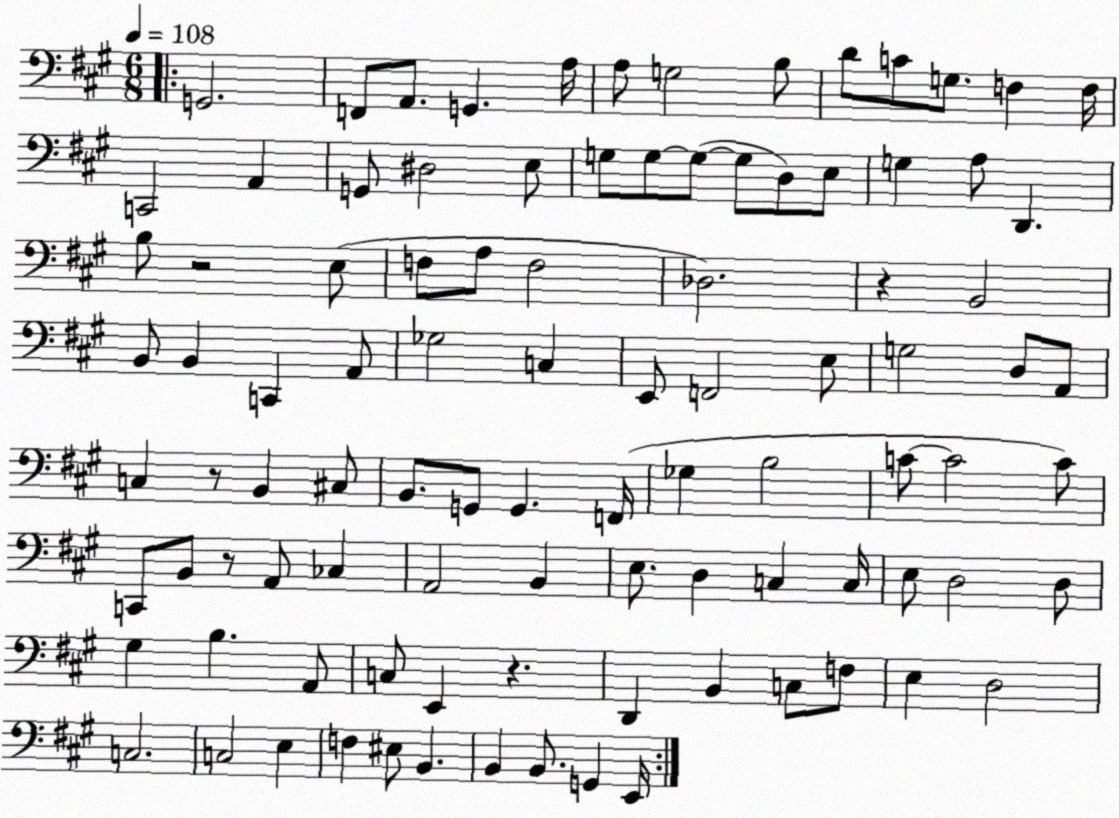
X:1
T:
M:6/8
L:1/8
Q:1/4=108
K:A clef=bass
|: =G,,6 | =F,, A,,3/2 =G,,3 A,/2 | A, =G,4 B, | D =C =G,3/2 =F,2 =F,/2 |
=C,,4 A,,2 | =G,, ^D,4 E, | =G, =G,- (=G,- =G, D,) E, | =G,2 A, D,,3 |
B, z4 (E, | =F, A, =F,4 | _D,6) | z2 B,,4 |
B,, B,,2 =C,,2 A,, | _G,4 =C,2 | E,, =F,,4 E, | =G,4 D, A,, |
=C,2 z B,,2 ^C, | B,,3/2 =G,, =G,,3 (=F,,/2 | _G,2 B,4 | =C- =C4 =C) |
=C,, B,, z A,, _C,2 | A,,4 B,,2 | E,3/2 D,2 =C,2 =C,/2 | E, D,4 D, |
G,2 B,3 A,, | =C, E,,2 z3 | D,,2 B,,2 =C, =F, | E,2 D,4 |
=C,6 | =C,4 E,2 | =F,2 ^E, B,,3 | B,,2 B,,3/2 =G,,2 E,,/2 :|